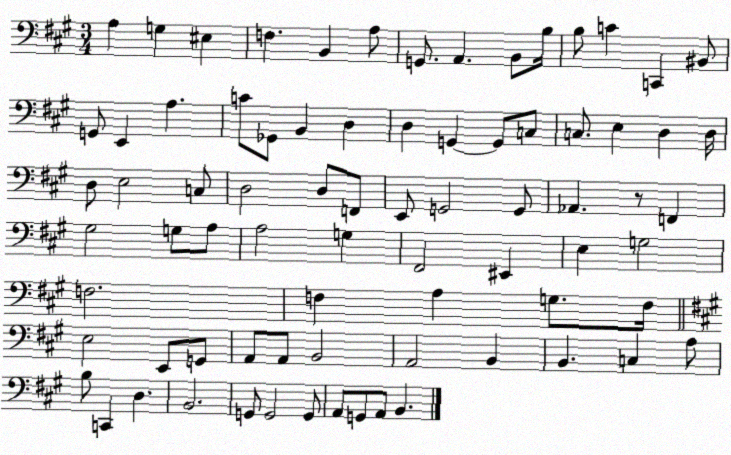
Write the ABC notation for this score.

X:1
T:
M:3/4
L:1/8
K:A clef=bass
A,2 =G,2 ^E,2 | =F,3 B,,2 A, | =G,,3/2 A,,3 B,, B,/2 | B, =C2 =C,,2 ^B,, |
=G,, E,,2 A,3 | =C _G,, B,,2 D,2 | D,2 =G,,2- =G,, =C, | =C,3/2 E,2 D,2 D,/2 |
D, E,4 =C, | D,4 D, =F,, | E,, =G,,4 =G,, | _A,,3 z =F,,2 |
G,4 =G, A, | A,4 =G,2 | F,,4 ^E,,2 | E,2 =G,4 |
=F,6 | =F,2 A,2 =G,3/2 =F,/2 ||
K:A clef=bass
E,4 E,, =G,, | A,, A,, B,,4 | A,,4 B,,2 | B,,3 =C,2 A, |
B, =C,,2 D,3 | B,,6 | =G,, =G,,4 =G,, | A,, =G,, A,, B,,3 |]